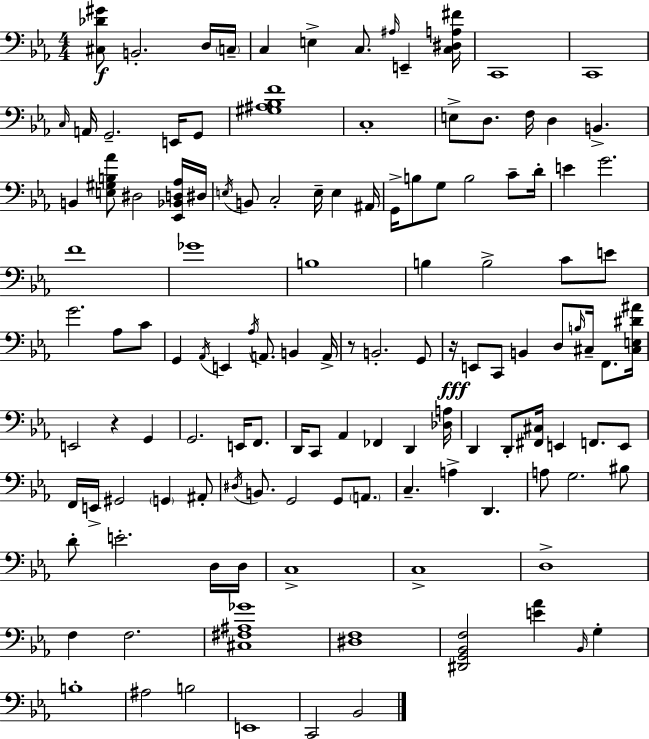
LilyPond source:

{
  \clef bass
  \numericTimeSignature
  \time 4/4
  \key c \minor
  <cis des' gis'>8\f b,2.-. d16 \parenthesize c16-- | c4 e4-> c8. \grace { ais16 } e,4-- <c dis a fis'>16 | c,1 | c,1 | \break \grace { c16 } a,16 g,2.-- e,16 g,8 | <gis ais bes f'>1 | c1-. | e8-> d8. f16 d4 b,4.-> | \break b,4 <e gis b aes'>8 dis2 <ees, bes, d aes>16 dis16 | \acciaccatura { e16 } b,8 c2-. e16-- e4 ais,16 | g,16-> b8 g8 b2 c'8-- d'16-. | e'4 g'2. | \break f'1 | ges'1 | b1 | b4 b2-> c'8 e'8 | \break g'2. aes8 c'8 | g,4 \acciaccatura { aes,16 } e,4 \acciaccatura { aes16 } a,8. b,4 a,16-> | r8 b,2.-. g,8 | r16\fff e,8 c,8 b,4 d8 \grace { b16 } cis16-- f,8. <cis e dis' ais'>16 | \break e,2 r4 g,4 | g,2. e,16 f,8. | d,16 c,8 aes,4 fes,4 d,4 <des a>16 | d,4 d,8-. <fis, cis>16 e,4 f,8. e,8 | \break f,16 e,16-> gis,2 \parenthesize g,4 ais,8-. | \acciaccatura { dis16 } b,8. g,2 g,8 \parenthesize a,8. | c4.-- a4-> d,4. | a8 g2. bis8 | \break d'8-. e'2.-. d16 d16 | c1-> | c1-> | d1-> | \break f4 f2. | <cis fis ais ges'>1 | <dis f>1 | <dis, g, bes, f>2 <e' aes'>4 \grace { bes,16 } g4-. | \break b1-. | ais2 b2 | e,1 | c,2 bes,2 | \break \bar "|."
}